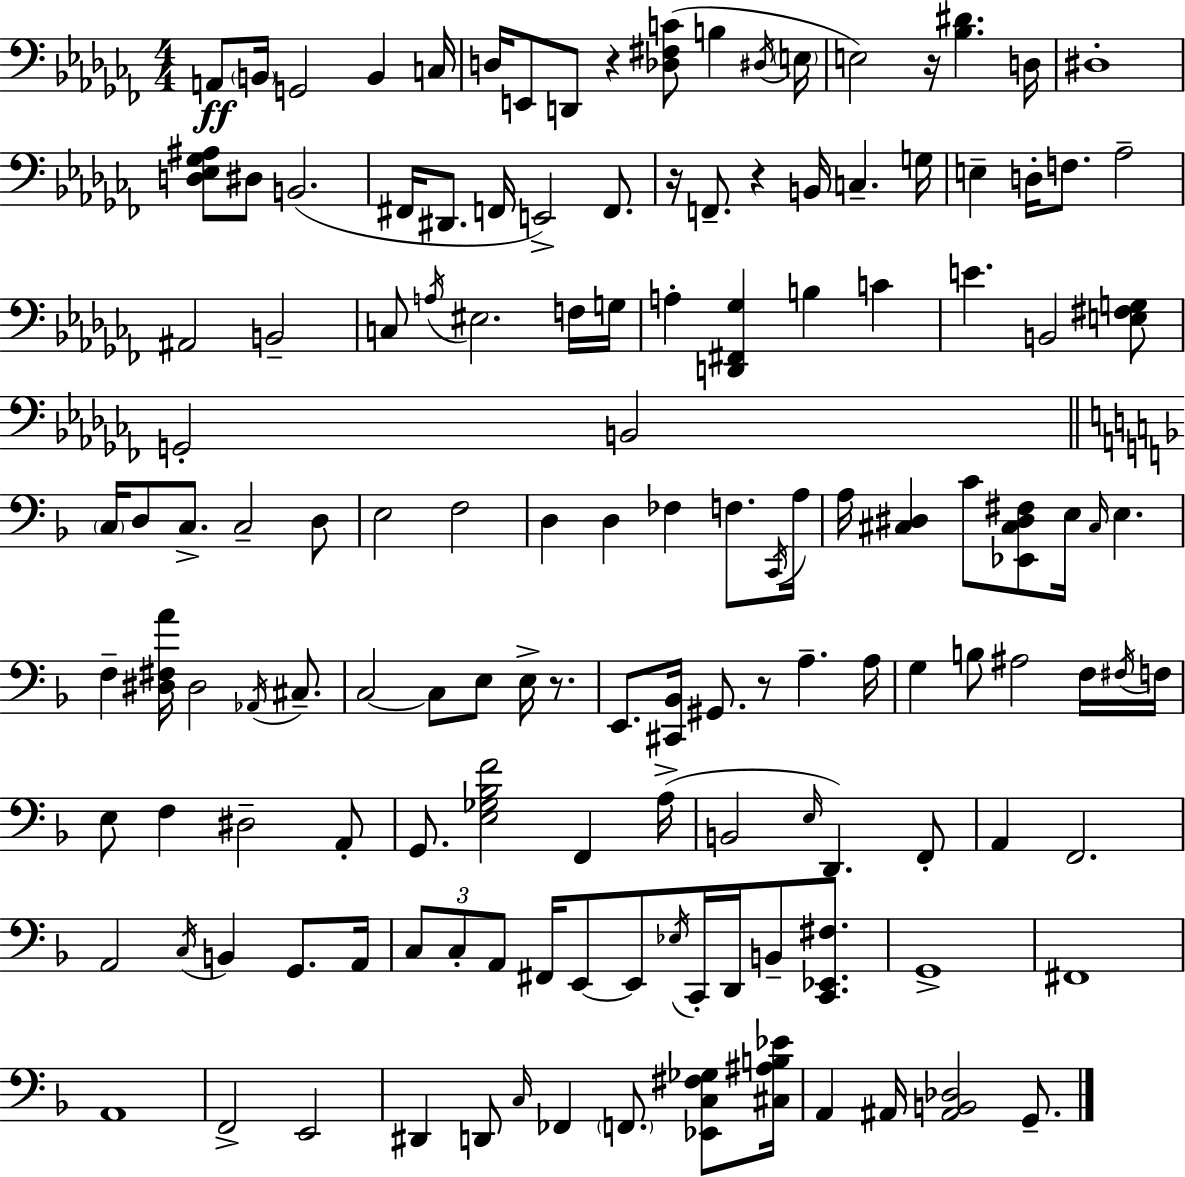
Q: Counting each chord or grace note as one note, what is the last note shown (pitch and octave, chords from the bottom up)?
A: G2